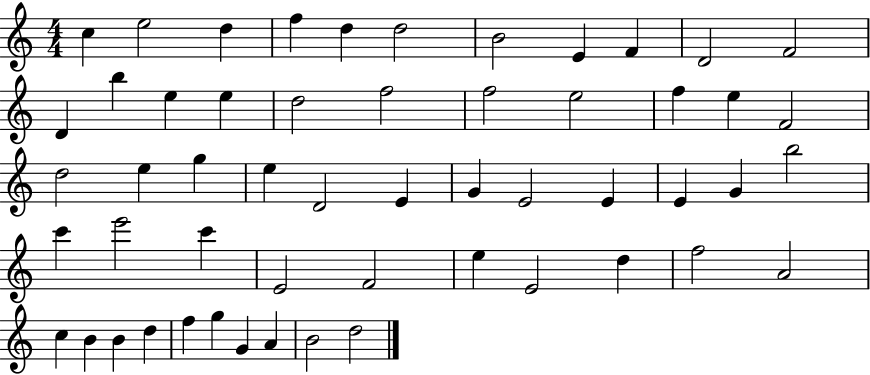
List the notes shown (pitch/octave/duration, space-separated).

C5/q E5/h D5/q F5/q D5/q D5/h B4/h E4/q F4/q D4/h F4/h D4/q B5/q E5/q E5/q D5/h F5/h F5/h E5/h F5/q E5/q F4/h D5/h E5/q G5/q E5/q D4/h E4/q G4/q E4/h E4/q E4/q G4/q B5/h C6/q E6/h C6/q E4/h F4/h E5/q E4/h D5/q F5/h A4/h C5/q B4/q B4/q D5/q F5/q G5/q G4/q A4/q B4/h D5/h